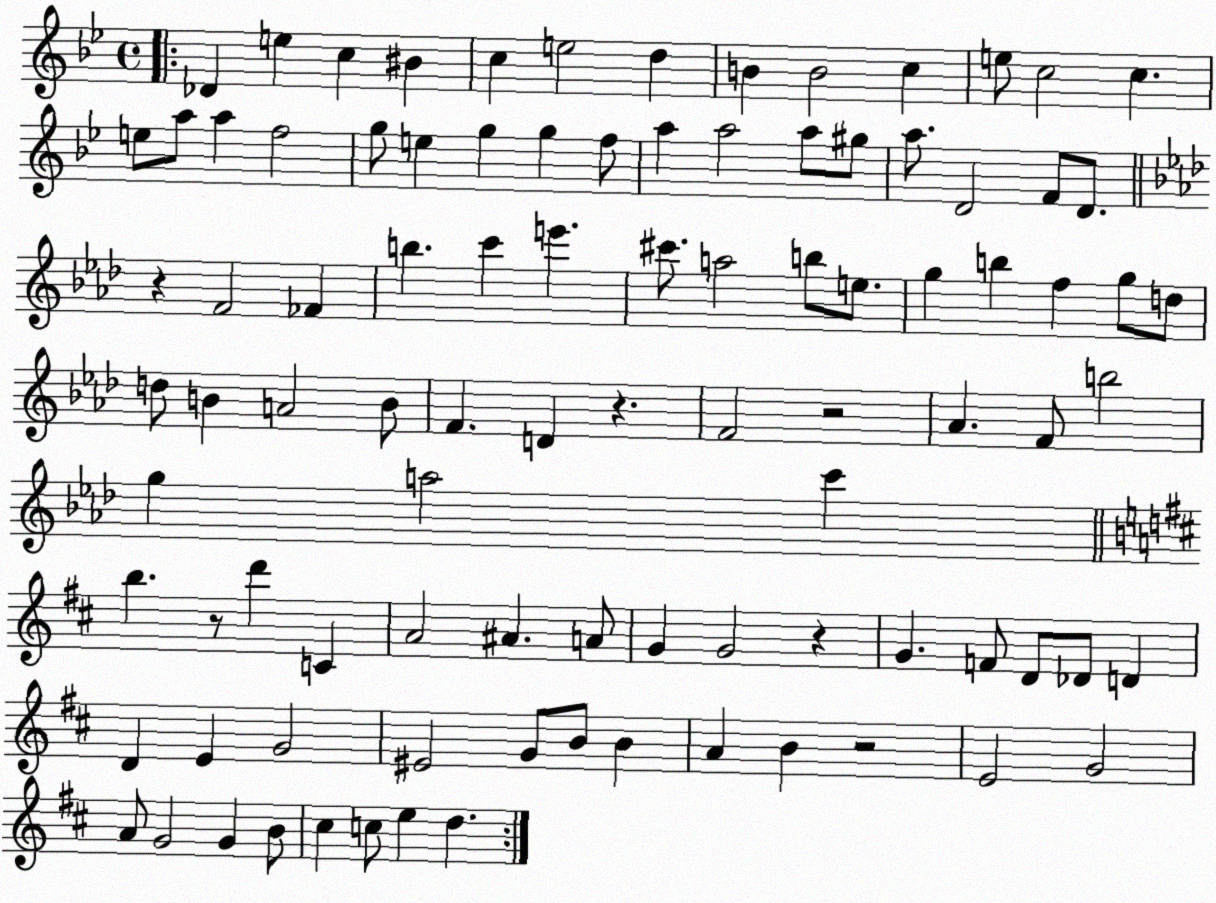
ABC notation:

X:1
T:
M:C
L:1/8
K:Bb
|: _D2 =e2 c2 ^B2 | c2 =e4 d2 | =B2 =B4 c2 | =e c4 c3 |
=e a a2 f4 | g =e2 g2 g2 f | a2 a4 a ^g | a3/2 D4 F D3/2 ||
K:Ab
z2 F4 _F2 | =b3 c'2 =e'3 | ^c'3/2 =a4 =b =e3/2 | g2 =b2 f2 g =d |
=d =B2 =A4 =B | F3 =D2 z3 | F4 z4 | A3 F =b4 |
g2 =a4 c'2 ||
K:D
b3 z d'2 =C2 | A4 ^A3 =A | G2 G4 z2 | G3 =F D _D =D2 |
D2 E2 G4 | ^E4 G B B2 | A2 B2 z4 | E4 G4 |
A G4 G2 B | c2 =c e2 d3 :|